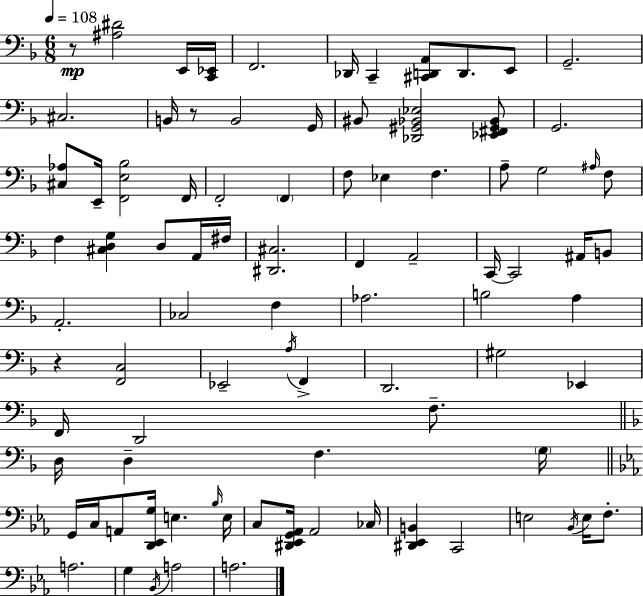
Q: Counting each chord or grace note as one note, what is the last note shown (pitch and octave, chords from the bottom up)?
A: A3